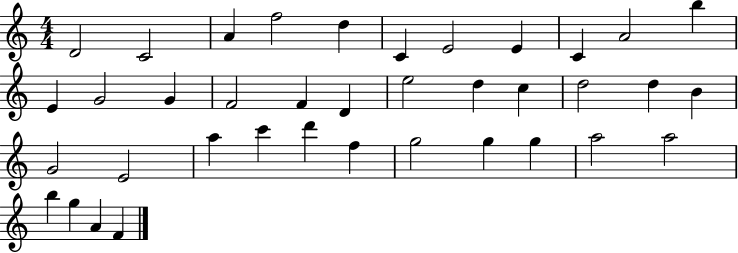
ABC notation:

X:1
T:
M:4/4
L:1/8
K:C
D4 C4 | A2 f4 d2 | C2 E4 E2 | C2 A4 b2 |
E2 G4 G2 | F4 F2 D2 | e4 d2 c2 | d4 d2 B2 |
G4 E4 | a2 c'2 d'2 f2 | g4 g2 g2 | a4 a4 |
b2 g2 A2 F2 |]